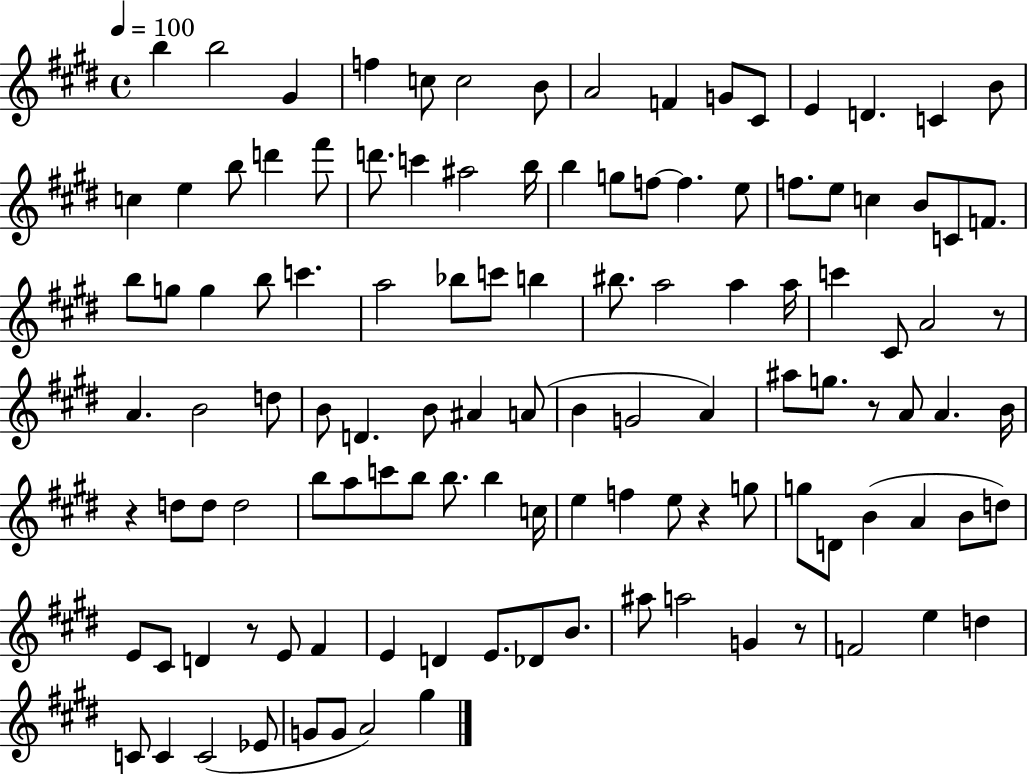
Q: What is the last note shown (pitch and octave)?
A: G#5